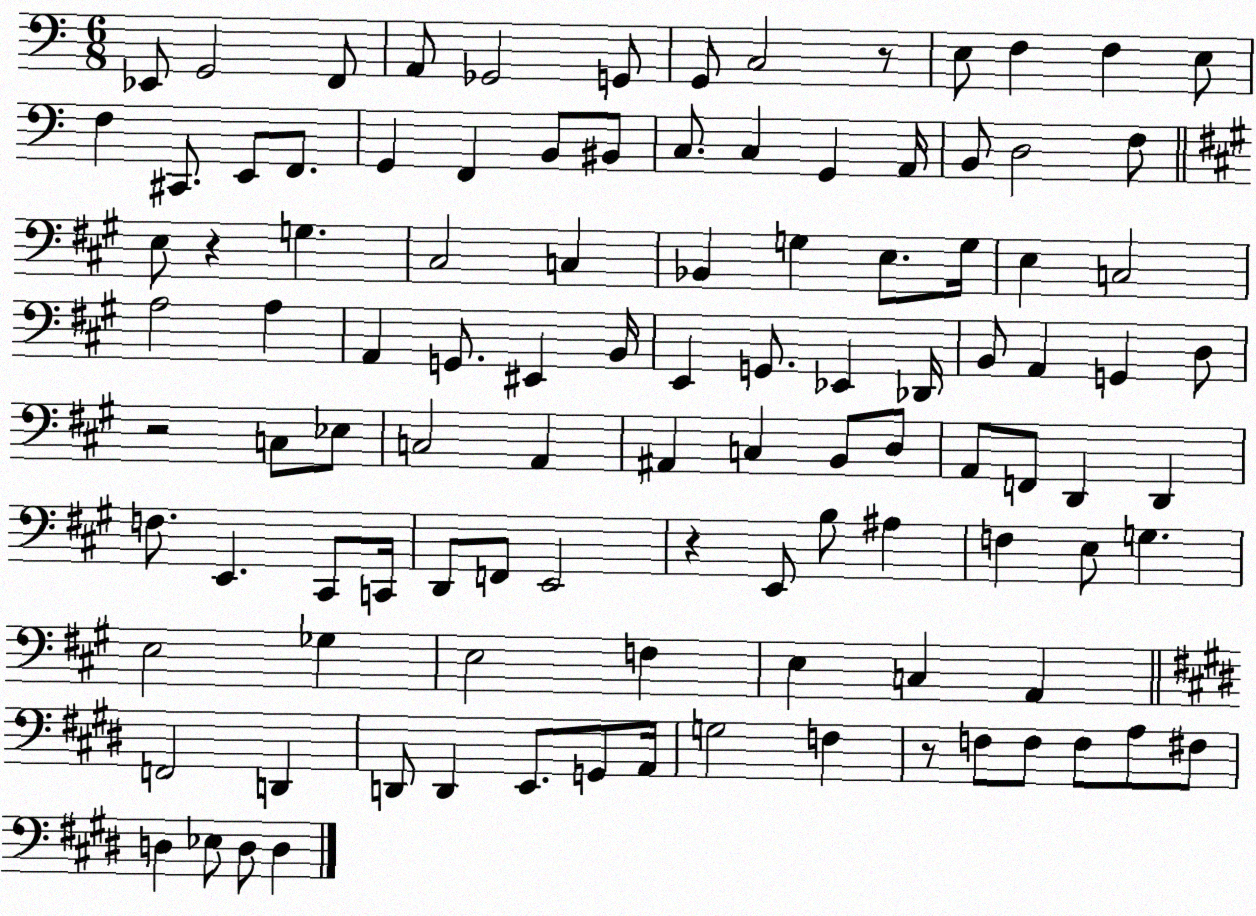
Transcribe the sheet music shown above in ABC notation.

X:1
T:
M:6/8
L:1/8
K:C clef=bass
_E,, G,,4 F,, | A,, _G,,4 =G,, | G,, C,4 z | E, F,2 F,2 E, |
F,2 ^C,,3/2 E,, F,,3/2 | G,,2 F,,2 B,, ^B,, | C,3/2 C,2 G,,2 A,,/2 | B,, D,4 F, ||
K:A clef=bass
E, z2 =G,3 | C,4 =C,2 | _B,,2 =G,2 E,3/2 =G,/2 | E,2 =C,4 |
A,4 A,2 | A,,2 =G,,3/2 ^E,,2 B,,/2 | E,,2 =G,,3/2 _E,,2 _D,,/2 | B,, A,,2 =G,,2 D, |
z4 =C, _E, | =C,4 A,,2 | ^A,,2 =C,2 B,, D, | A,, =F,, D,,2 D,,2 |
=F,3/2 E,,3 C,, =C,,/2 | D,, =F,, E,,4 | z2 E,, B, ^A,2 | =F,2 E, =G,3 |
E,4 _G,2 | E,4 =F,2 | E,2 =C,2 A,,2 ||
K:E clef=bass
=F,,4 =D,,2 | =D,, =D,,2 E,,3/2 =G,, A,,/2 | =G,4 =F,2 | z =F, =F, =F, A, ^F, |
=D,2 _E, =D, =D,2 |]